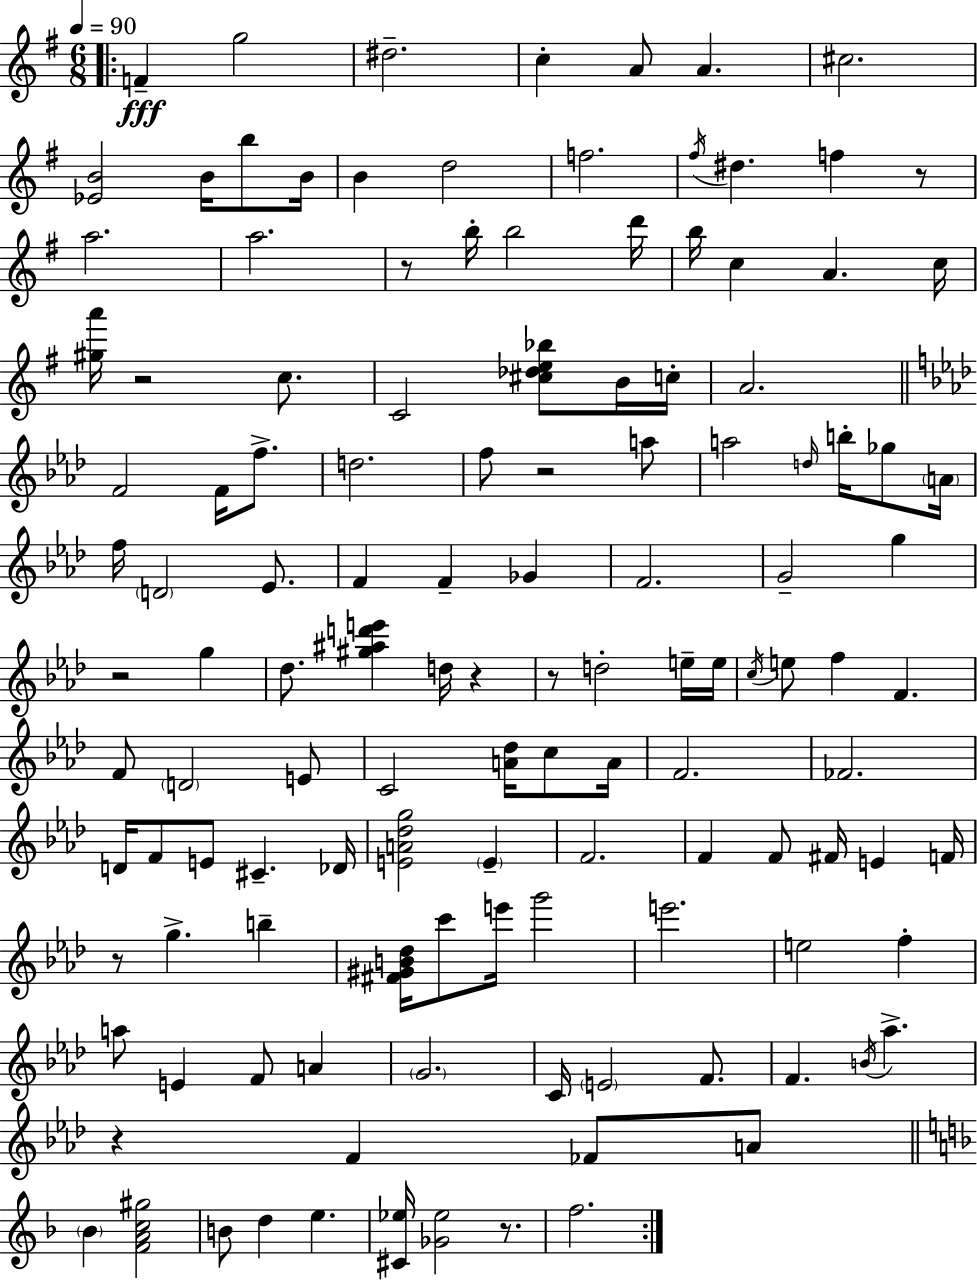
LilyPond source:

{
  \clef treble
  \numericTimeSignature
  \time 6/8
  \key e \minor
  \tempo 4 = 90
  \repeat volta 2 { \bar ".|:" f'4--\fff g''2 | dis''2.-- | c''4-. a'8 a'4. | cis''2. | \break <ees' b'>2 b'16 b''8 b'16 | b'4 d''2 | f''2. | \acciaccatura { fis''16 } dis''4. f''4 r8 | \break a''2. | a''2. | r8 b''16-. b''2 d'''16 | b''16 c''4 a'4. c''16 | \break <gis'' a'''>16 r2 c''8. | c'2 <cis'' des'' e'' bes''>8 b'16 c''16-. | a'2. | \bar "||" \break \key f \minor f'2 f'16 f''8.-> | d''2. | f''8 r2 a''8 | a''2 \grace { d''16 } b''16-. ges''8 \parenthesize a'16 | \break f''16 \parenthesize d'2 ees'8. | f'4 f'4-- ges'4 | f'2. | g'2-- g''4 | \break r2 g''4 | des''8. <gis'' ais'' d''' e'''>4 d''16 r4 | r8 d''2-. e''16-- e''16 | \acciaccatura { c''16 } e''8 f''4 f'4. | \break f'8 \parenthesize d'2 e'8 | c'2 <a' des''>16 c''8 a'16 | f'2. | fes'2. | \break d'16 f'8 e'8 cis'4.-- des'16 | <e' a' des'' g''>2 \parenthesize e'4-- | f'2. | f'4 f'8 fis'16 e'4 f'16 | \break r8 g''4.-> b''4-- | <fis' gis' b' des''>16 c'''8 e'''16 g'''2 | e'''2. | e''2 f''4-. | \break a''8 e'4 f'8 a'4 | \parenthesize g'2. | c'16 \parenthesize e'2 f'8. | f'4. \acciaccatura { b'16 } aes''4.-> | \break r4 f'4 fes'8 a'8 | \bar "||" \break \key d \minor \parenthesize bes'4 <f' a' c'' gis''>2 | b'8 d''4 e''4. | <cis' ees''>16 <ges' ees''>2 r8. | f''2. | \break }
}